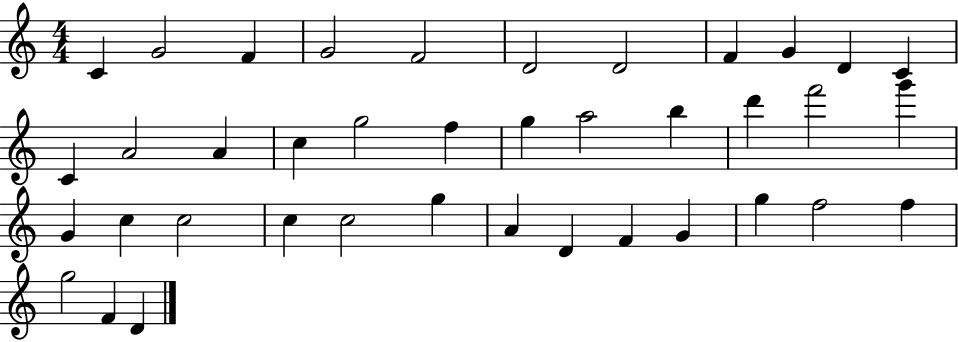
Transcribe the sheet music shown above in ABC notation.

X:1
T:
M:4/4
L:1/8
K:C
C2 G4 F2 | G4 F4 | D4 D4 | F2 G2 D2 C2 |
C2 A4 A2 | c2 g4 f2 | g2 a4 b2 | d'2 f'4 g'2 |
G2 c2 c4 | c2 c4 g2 | A2 D2 F2 G2 | g2 f4 f2 |
g4 F2 D2 |]